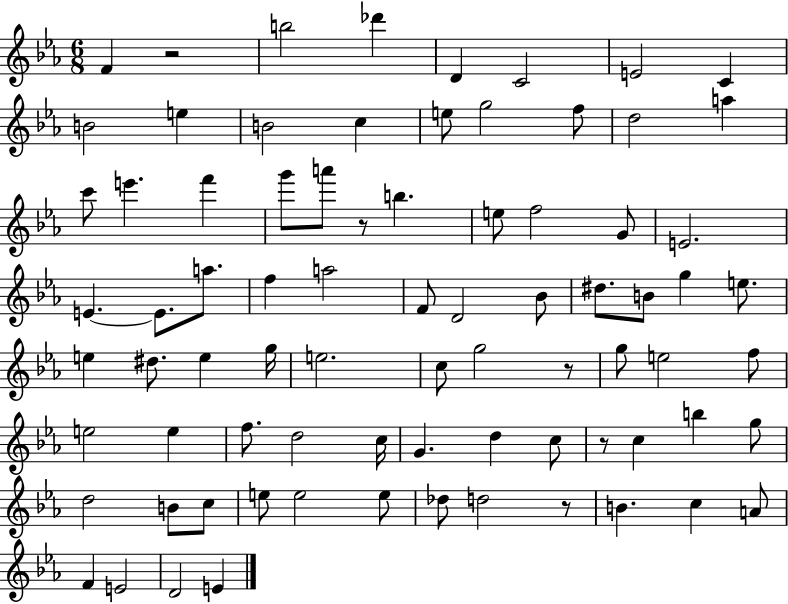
{
  \clef treble
  \numericTimeSignature
  \time 6/8
  \key ees \major
  f'4 r2 | b''2 des'''4 | d'4 c'2 | e'2 c'4 | \break b'2 e''4 | b'2 c''4 | e''8 g''2 f''8 | d''2 a''4 | \break c'''8 e'''4. f'''4 | g'''8 a'''8 r8 b''4. | e''8 f''2 g'8 | e'2. | \break e'4.~ e'8. a''8. | f''4 a''2 | f'8 d'2 bes'8 | dis''8. b'8 g''4 e''8. | \break e''4 dis''8. e''4 g''16 | e''2. | c''8 g''2 r8 | g''8 e''2 f''8 | \break e''2 e''4 | f''8. d''2 c''16 | g'4. d''4 c''8 | r8 c''4 b''4 g''8 | \break d''2 b'8 c''8 | e''8 e''2 e''8 | des''8 d''2 r8 | b'4. c''4 a'8 | \break f'4 e'2 | d'2 e'4 | \bar "|."
}